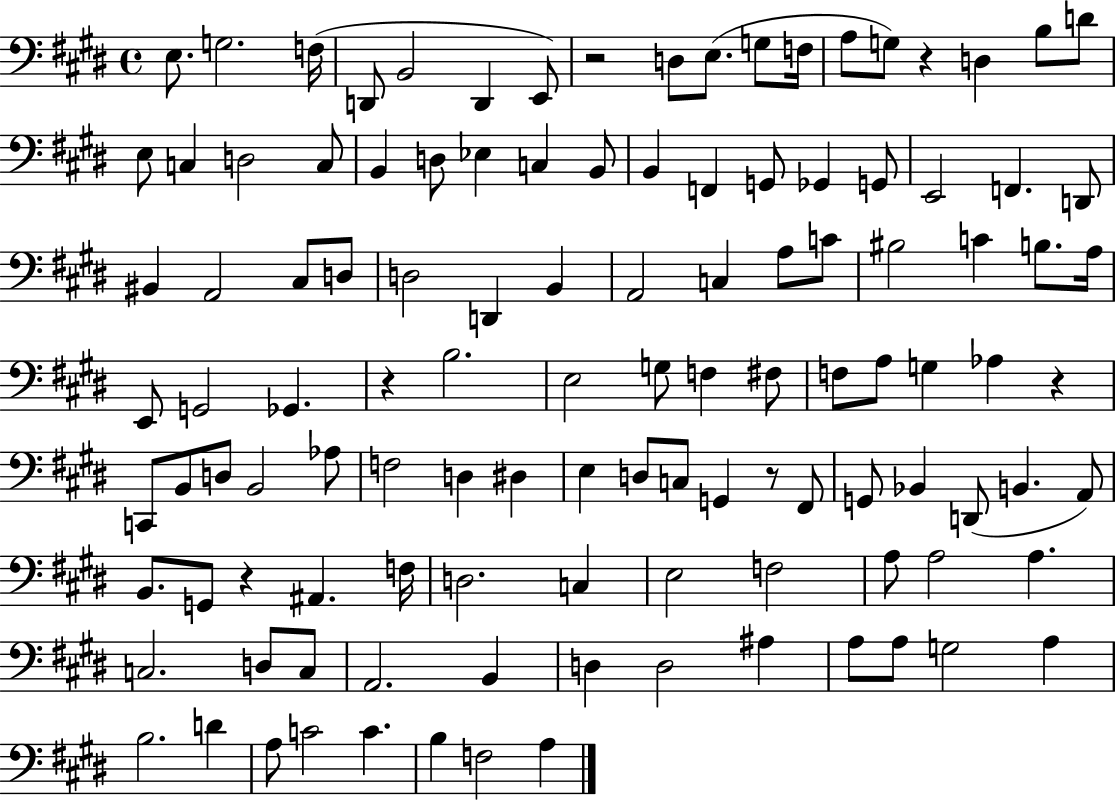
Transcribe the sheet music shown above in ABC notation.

X:1
T:
M:C
L:1/8
K:E clef=bass
E,3/2 =G,6 (=F,/2 | =D,, B,,4 =D,,2 E,,) | z4 =D, (E,3/2 =G, =F,/2 | A, =G,) z2 =D,2 B, =D |
E, =C,2 =D,4 =C, | B,,2 =D, _E,2 =C,2 B,, | B,,2 =F,,2 =G,, _G,,2 =G,, | E,,4 =F,,3 =D,, |
^B,,2 A,,4 C, =D, | =D,4 =D,,2 B,,2 | A,,4 =C,2 A, =C | ^B,4 =C2 =B,3/2 A,/2 |
E,, =G,,4 _G,,3 | z2 B,6 | E,4 =G, =F,2 ^F, | =F, A, =G,2 _A,2 z2 |
=C,, B,, =D, B,,4 _A, | =F,4 =D,2 ^D,2 | E,2 =D, =C, =G,,2 z F,, | =G,, _B,,2 (=D,, =B,,3 A,,) |
B,,3/2 =G,, z2 ^A,,3 =F,/2 | =D,6 =C,2 | E,4 =F,4 | A, A,4 A,3 |
=C,6 =D, =C, | A,,6 B,,2 | =D,2 =D,4 ^A,2 | A, A, =G,4 A,2 |
B,6 =D2 | A, =C4 =C3 | B,2 =F,4 A,2 |]